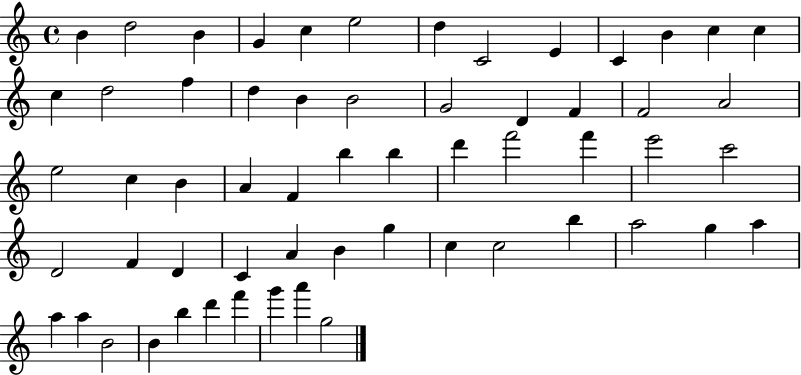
B4/q D5/h B4/q G4/q C5/q E5/h D5/q C4/h E4/q C4/q B4/q C5/q C5/q C5/q D5/h F5/q D5/q B4/q B4/h G4/h D4/q F4/q F4/h A4/h E5/h C5/q B4/q A4/q F4/q B5/q B5/q D6/q F6/h F6/q E6/h C6/h D4/h F4/q D4/q C4/q A4/q B4/q G5/q C5/q C5/h B5/q A5/h G5/q A5/q A5/q A5/q B4/h B4/q B5/q D6/q F6/q G6/q A6/q G5/h